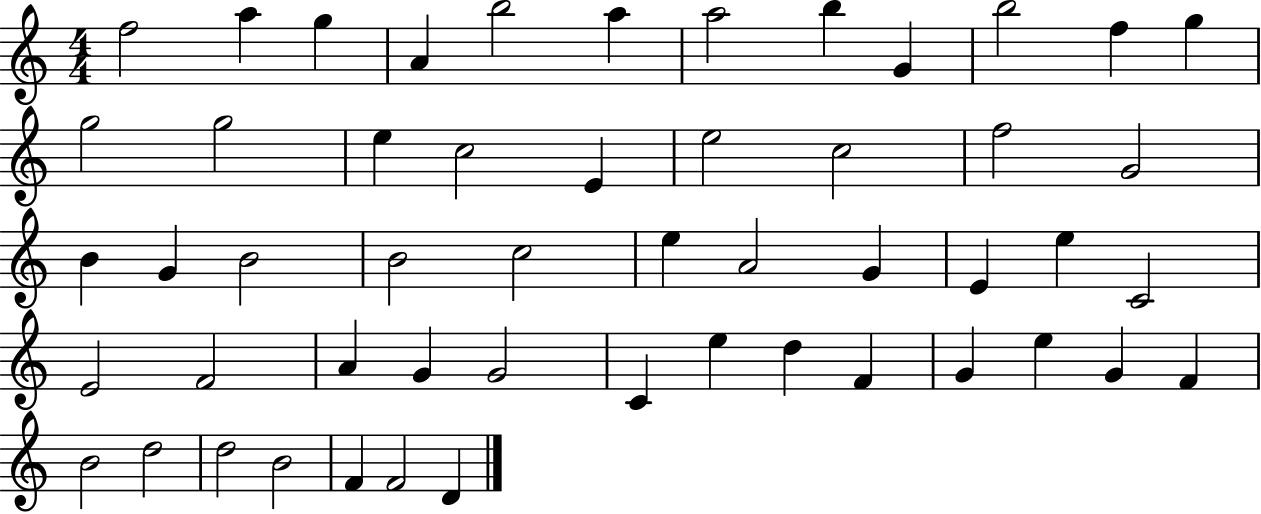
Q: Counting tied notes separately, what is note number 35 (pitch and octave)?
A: A4